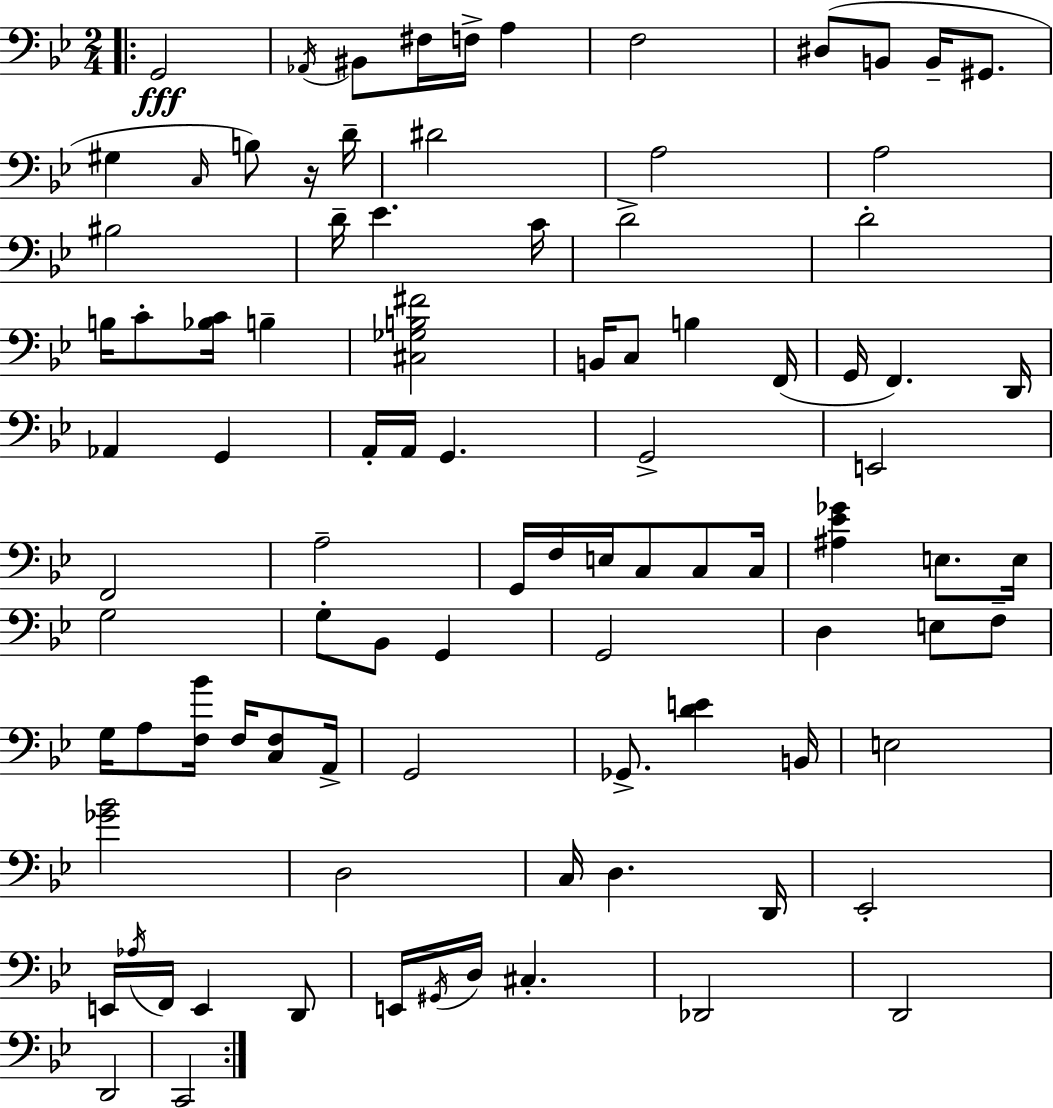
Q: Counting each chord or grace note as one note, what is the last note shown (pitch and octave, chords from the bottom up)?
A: C2